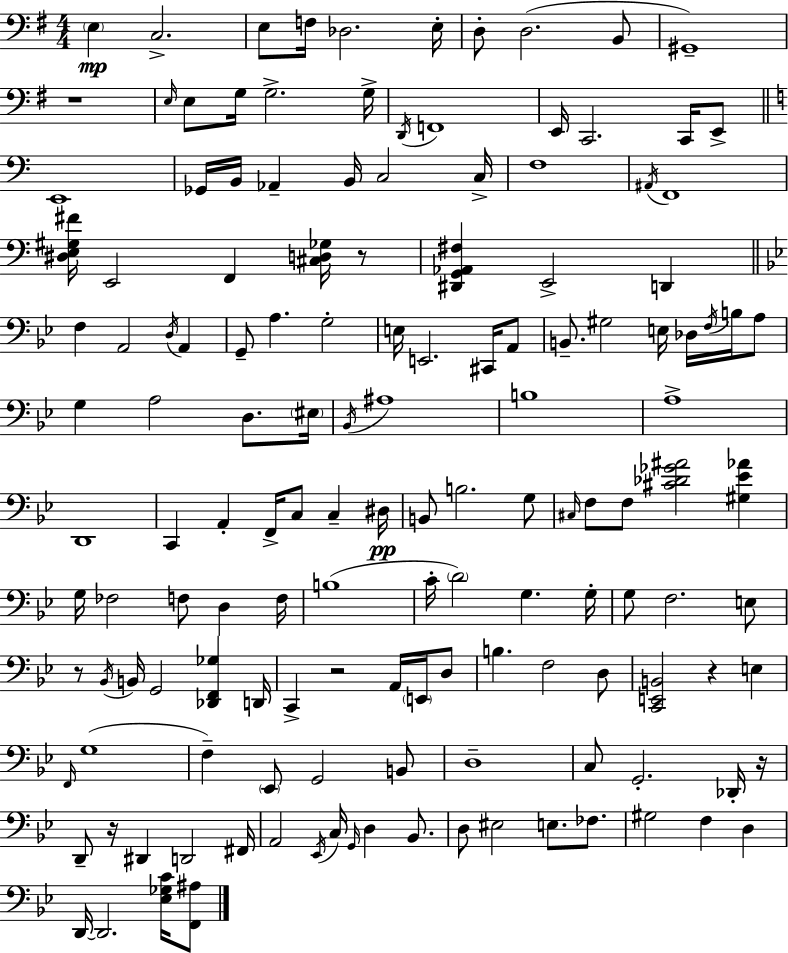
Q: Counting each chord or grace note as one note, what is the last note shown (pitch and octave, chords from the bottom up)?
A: [F2,A#3]